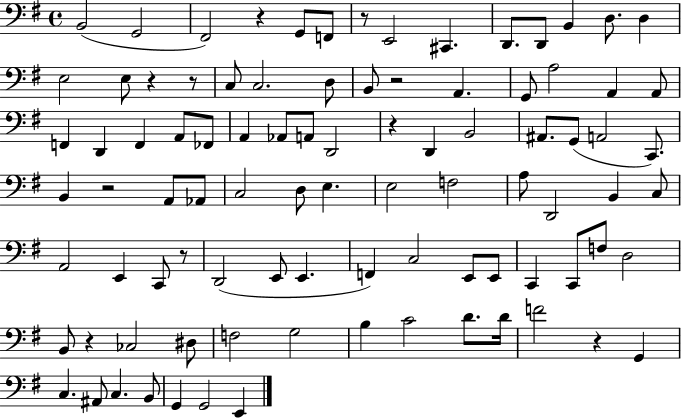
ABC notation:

X:1
T:
M:C
L:1/8
K:G clef=bass
(B,,4 G,,4 | F,,4) z2 G,, =F,, | z E,,4 ^C,,3 | D,,3/2 D,, B,,2 D,3/2 D,2 |
E,4 E, z2 z | C, C,6 D, | B,, z4 A,,3 | G,, A,4 A,,2 A,, |
=F,,2 D,,2 =F,,2 A,, _F,, | A,,2 _A,, =A,, D,,4 | z2 D,,2 B,,4 | ^A,,3/2 (G,, =A,,4 C,,3/2) |
B,,2 z4 A,, _A,, | C,4 D, E,3 | E,4 =F,4 | A, D,,4 B,,2 C, |
A,,4 E,,2 C,, z | (D,,4 E,, E,,3 | =F,,2) C,4 E,, E,, | C,,2 C,, =F, D,4 |
B,, z2 _C,4 ^D, | =F,4 G,4 | B,2 C4 D3/2 D/2 | =F4 z2 G,,2 |
C,3 ^A,, C,3 B,, | G,,2 G,,4 E,,2 |]